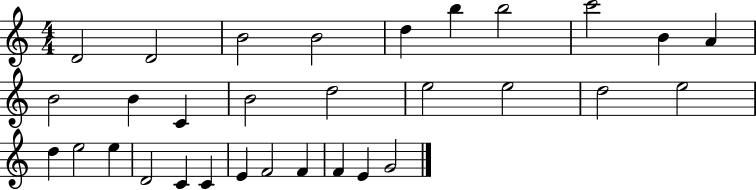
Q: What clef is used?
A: treble